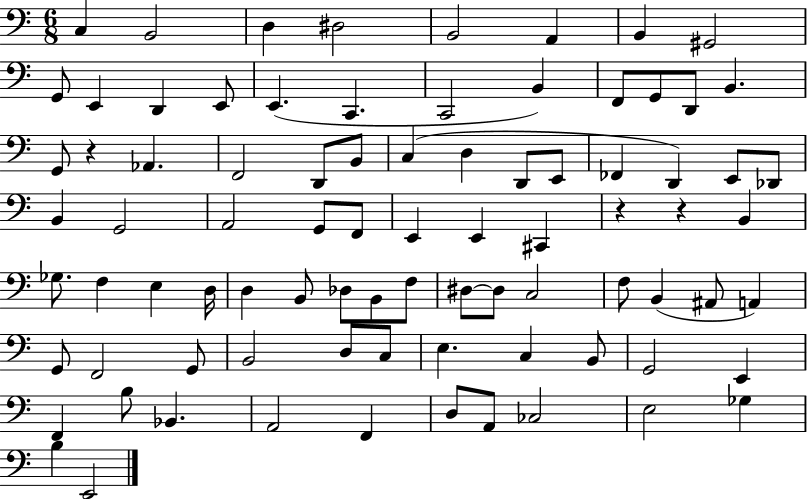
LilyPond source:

{
  \clef bass
  \numericTimeSignature
  \time 6/8
  \key c \major
  c4 b,2 | d4 dis2 | b,2 a,4 | b,4 gis,2 | \break g,8 e,4 d,4 e,8 | e,4.( c,4. | c,2 b,4) | f,8 g,8 d,8 b,4. | \break g,8 r4 aes,4. | f,2 d,8 b,8 | c4( d4 d,8 e,8 | fes,4 d,4) e,8 des,8 | \break b,4 g,2 | a,2 g,8 f,8 | e,4 e,4 cis,4 | r4 r4 b,4 | \break ges8. f4 e4 d16 | d4 b,8 des8 b,8 f8 | dis8~ dis8 c2 | f8 b,4( ais,8 a,4) | \break g,8 f,2 g,8 | b,2 d8 c8 | e4. c4 b,8 | g,2 e,4 | \break f,4 b8 bes,4. | a,2 f,4 | d8 a,8 ces2 | e2 ges4 | \break b4 e,2 | \bar "|."
}